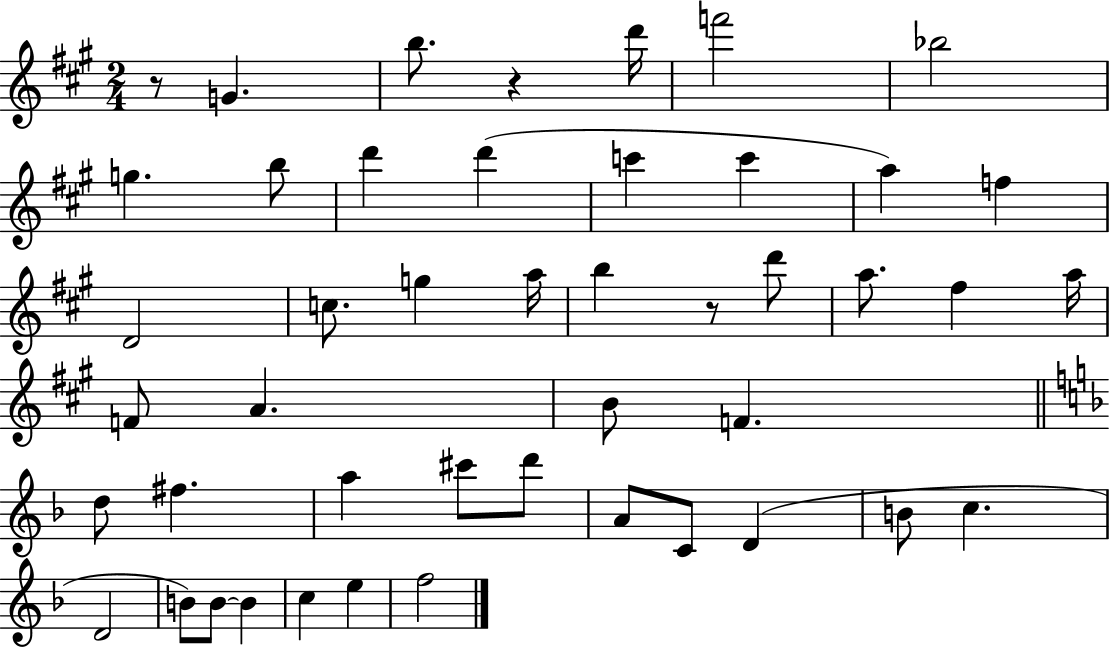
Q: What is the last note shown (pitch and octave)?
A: F5